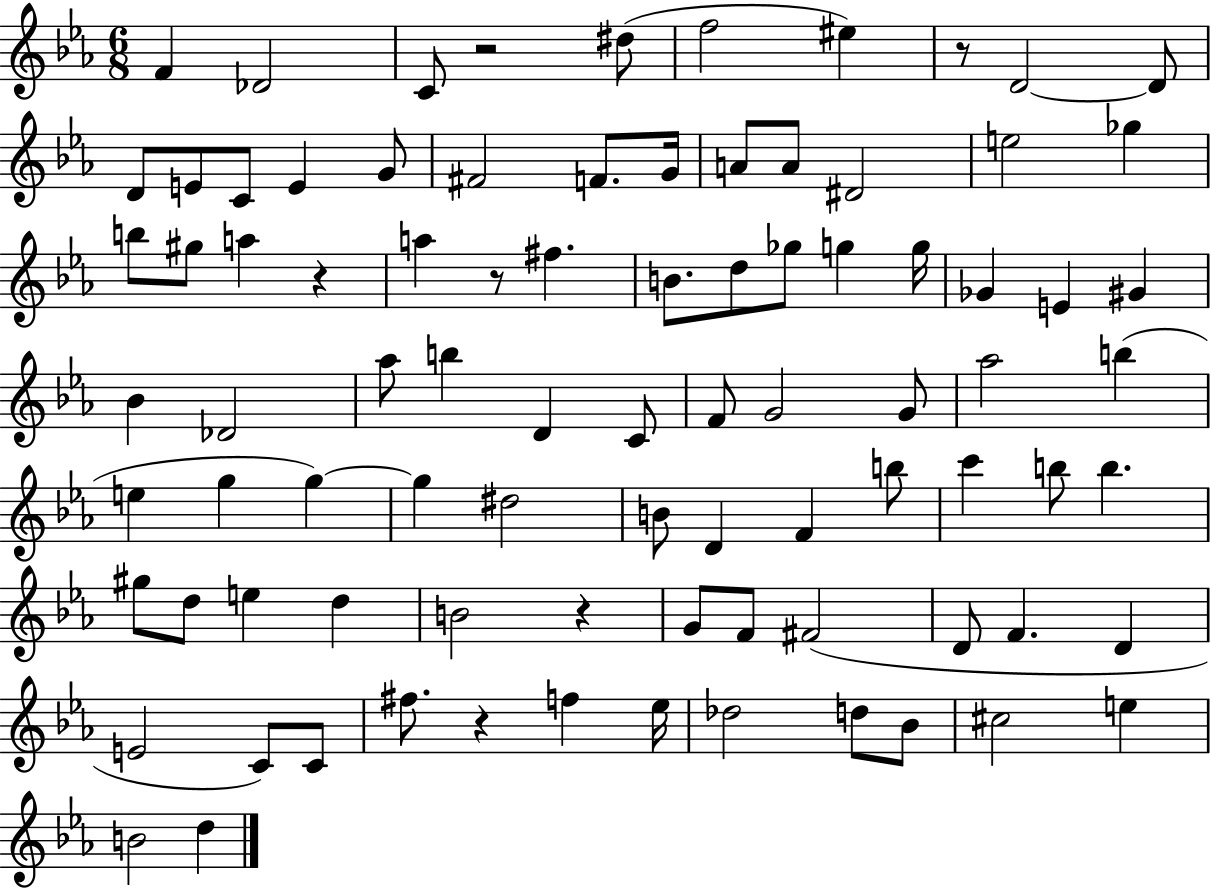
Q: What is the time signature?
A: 6/8